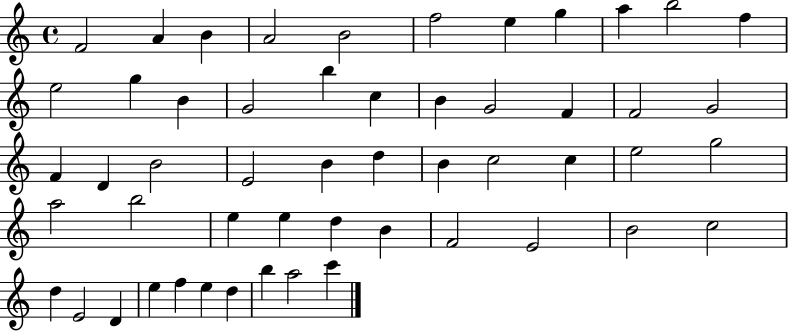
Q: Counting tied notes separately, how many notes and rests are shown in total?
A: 53